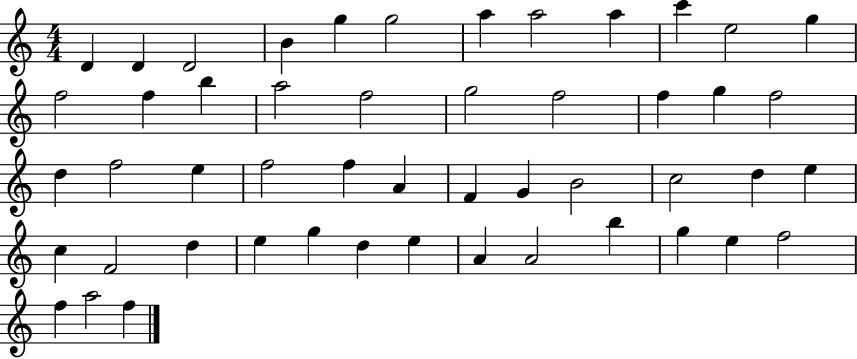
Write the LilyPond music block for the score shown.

{
  \clef treble
  \numericTimeSignature
  \time 4/4
  \key c \major
  d'4 d'4 d'2 | b'4 g''4 g''2 | a''4 a''2 a''4 | c'''4 e''2 g''4 | \break f''2 f''4 b''4 | a''2 f''2 | g''2 f''2 | f''4 g''4 f''2 | \break d''4 f''2 e''4 | f''2 f''4 a'4 | f'4 g'4 b'2 | c''2 d''4 e''4 | \break c''4 f'2 d''4 | e''4 g''4 d''4 e''4 | a'4 a'2 b''4 | g''4 e''4 f''2 | \break f''4 a''2 f''4 | \bar "|."
}